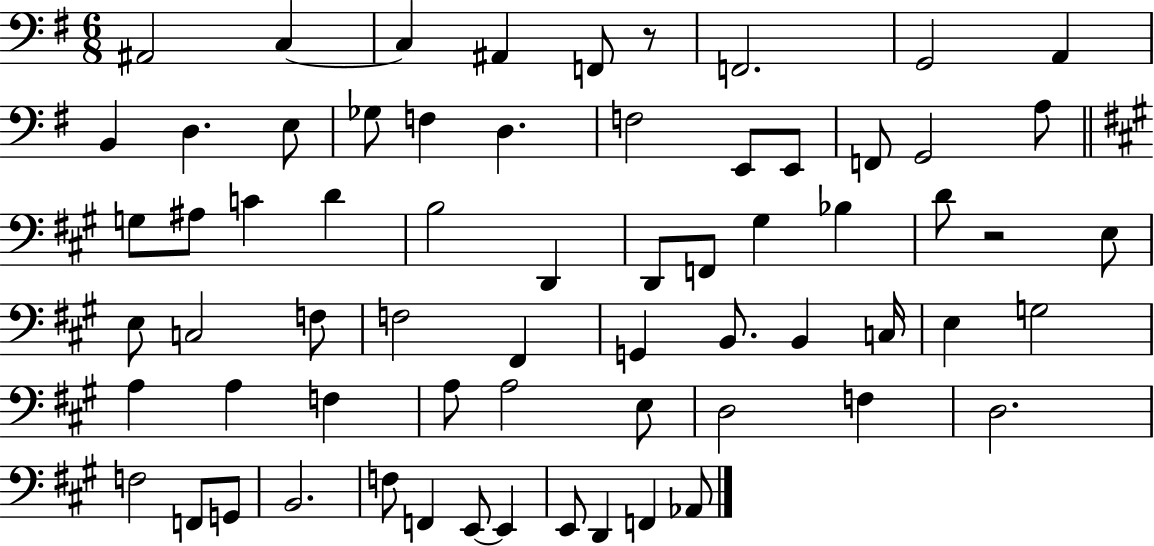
A#2/h C3/q C3/q A#2/q F2/e R/e F2/h. G2/h A2/q B2/q D3/q. E3/e Gb3/e F3/q D3/q. F3/h E2/e E2/e F2/e G2/h A3/e G3/e A#3/e C4/q D4/q B3/h D2/q D2/e F2/e G#3/q Bb3/q D4/e R/h E3/e E3/e C3/h F3/e F3/h F#2/q G2/q B2/e. B2/q C3/s E3/q G3/h A3/q A3/q F3/q A3/e A3/h E3/e D3/h F3/q D3/h. F3/h F2/e G2/e B2/h. F3/e F2/q E2/e E2/q E2/e D2/q F2/q Ab2/e